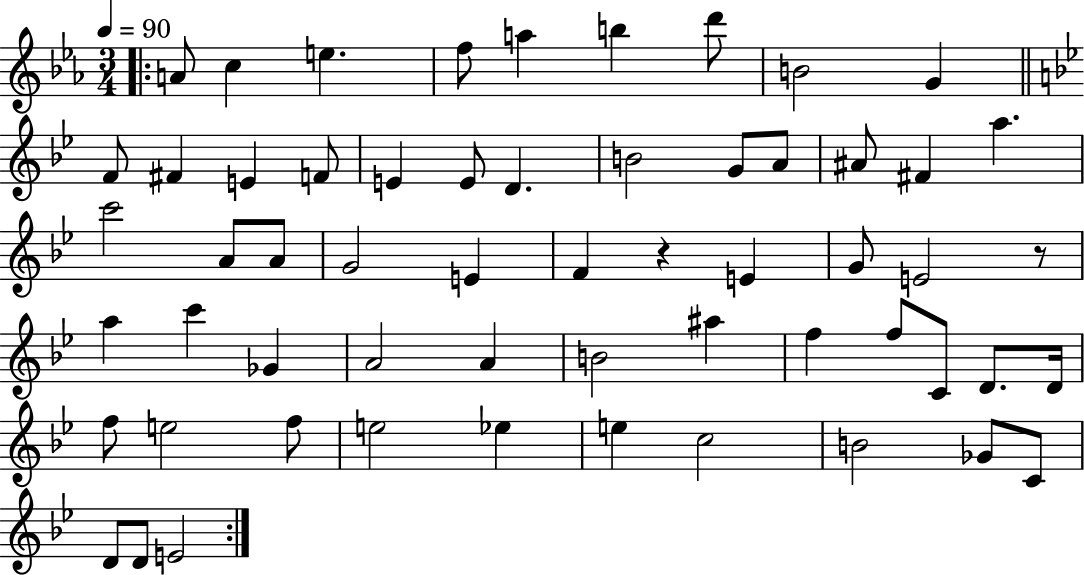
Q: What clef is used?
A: treble